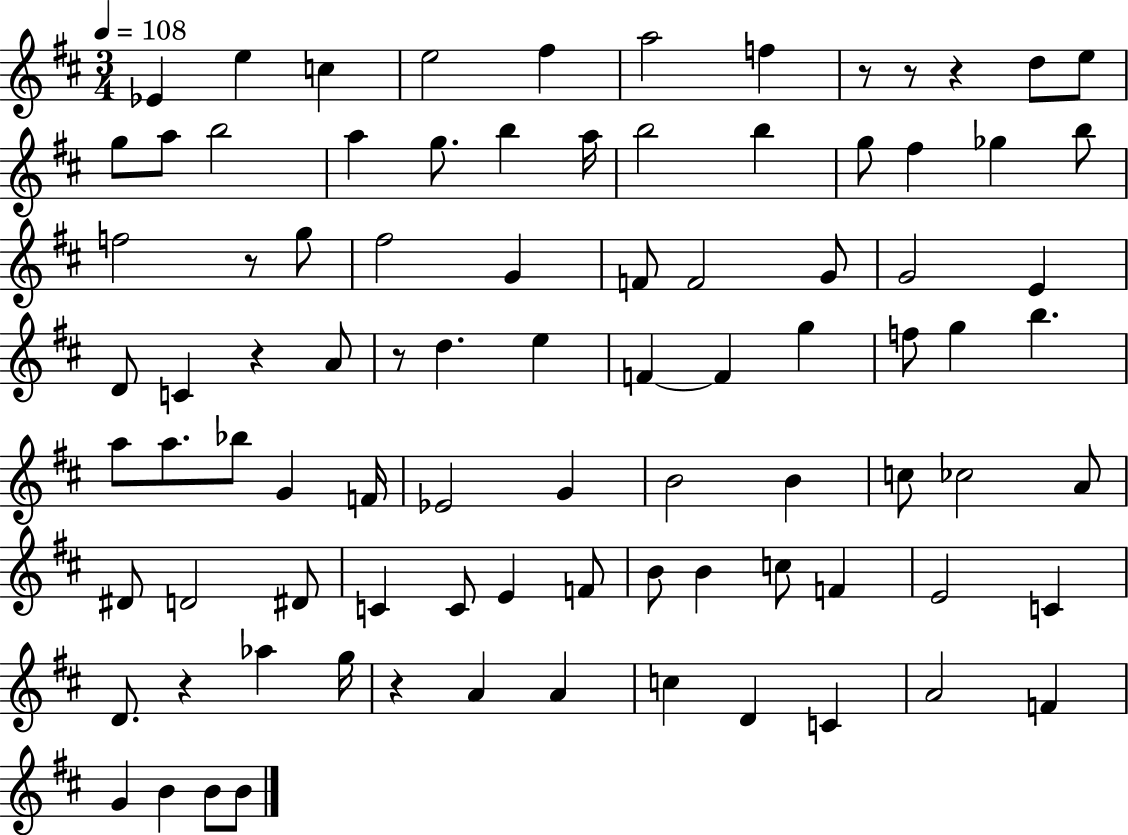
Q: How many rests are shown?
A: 8